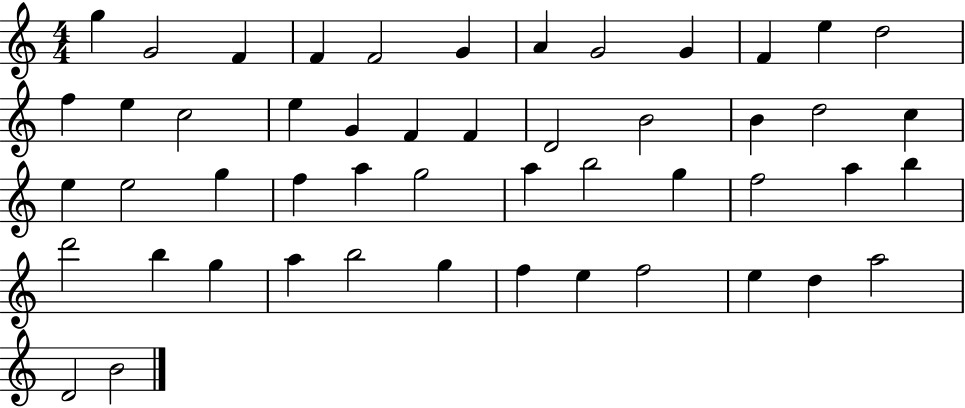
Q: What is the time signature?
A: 4/4